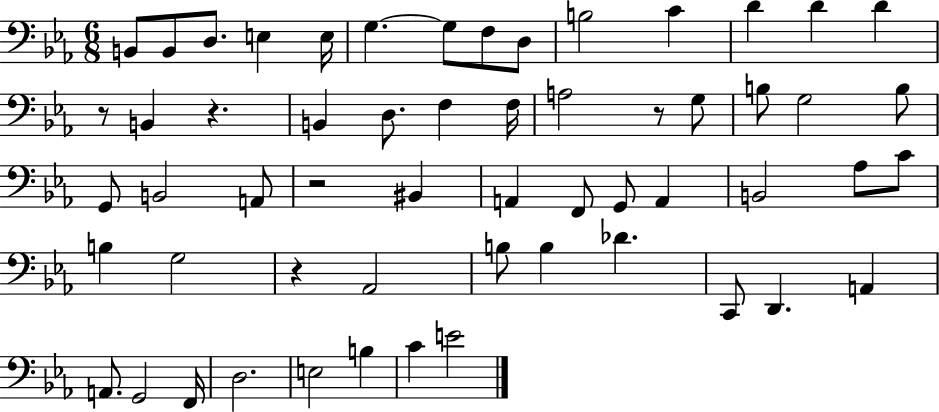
X:1
T:
M:6/8
L:1/8
K:Eb clef=bass
=B,, =B,, D,3/2 =E,2 =E,/2 | G,3- G, F, D, | =B,4 C2 | D2 D2 D2 |
z =B,,2 z3 | =B,,2 D,3/2 F,2 F,/2 | =A,4 z G, | =B, G,4 =B, |
G,, =B,,4 =A,, | z4 ^B,,2 | =A,,2 F,, G,, =A,,2 | =B,,4 A, C |
=B,2 G,4 | z2 A,,4 | =B, =B,2 _D3 | C,, D,,3 =A,,2 |
=A,,3/2 G,,4 F,,/2 | D,6 | =E,4 =B,2 | C2 =E4 |]